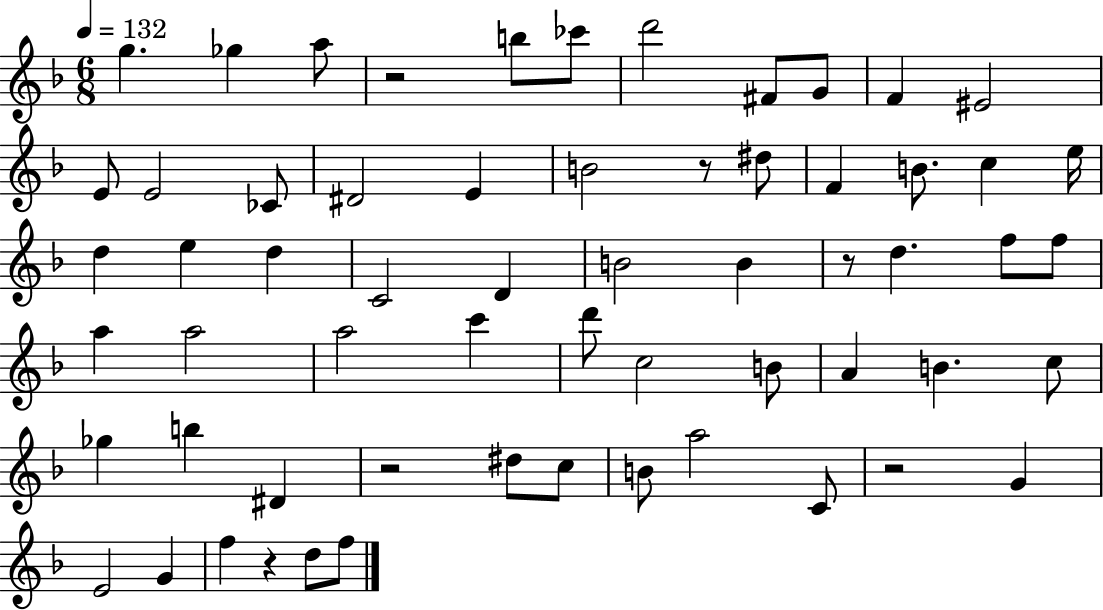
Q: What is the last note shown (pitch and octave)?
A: F5